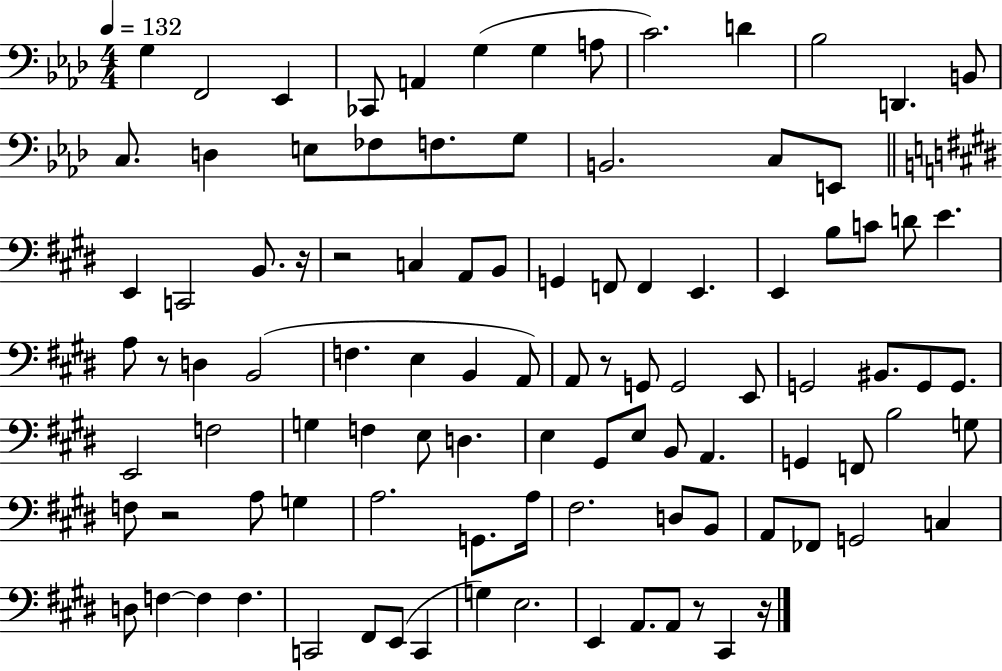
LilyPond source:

{
  \clef bass
  \numericTimeSignature
  \time 4/4
  \key aes \major
  \tempo 4 = 132
  g4 f,2 ees,4 | ces,8 a,4 g4( g4 a8 | c'2.) d'4 | bes2 d,4. b,8 | \break c8. d4 e8 fes8 f8. g8 | b,2. c8 e,8 | \bar "||" \break \key e \major e,4 c,2 b,8. r16 | r2 c4 a,8 b,8 | g,4 f,8 f,4 e,4. | e,4 b8 c'8 d'8 e'4. | \break a8 r8 d4 b,2( | f4. e4 b,4 a,8) | a,8 r8 g,8 g,2 e,8 | g,2 bis,8. g,8 g,8. | \break e,2 f2 | g4 f4 e8 d4. | e4 gis,8 e8 b,8 a,4. | g,4 f,8 b2 g8 | \break f8 r2 a8 g4 | a2. g,8. a16 | fis2. d8 b,8 | a,8 fes,8 g,2 c4 | \break d8 f4~ f4 f4. | c,2 fis,8 e,8( c,4 | g4) e2. | e,4 a,8. a,8 r8 cis,4 r16 | \break \bar "|."
}